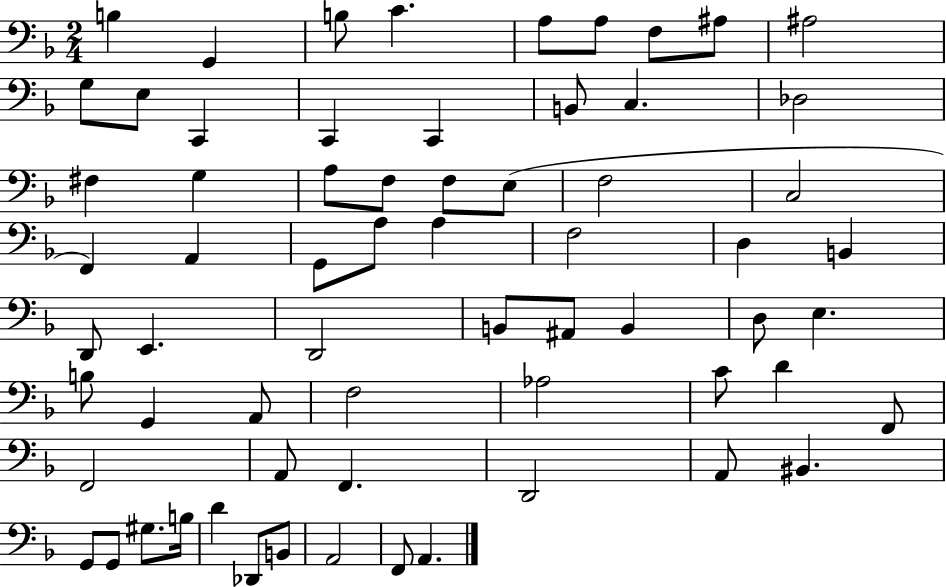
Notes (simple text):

B3/q G2/q B3/e C4/q. A3/e A3/e F3/e A#3/e A#3/h G3/e E3/e C2/q C2/q C2/q B2/e C3/q. Db3/h F#3/q G3/q A3/e F3/e F3/e E3/e F3/h C3/h F2/q A2/q G2/e A3/e A3/q F3/h D3/q B2/q D2/e E2/q. D2/h B2/e A#2/e B2/q D3/e E3/q. B3/e G2/q A2/e F3/h Ab3/h C4/e D4/q F2/e F2/h A2/e F2/q. D2/h A2/e B#2/q. G2/e G2/e G#3/e. B3/s D4/q Db2/e B2/e A2/h F2/e A2/q.